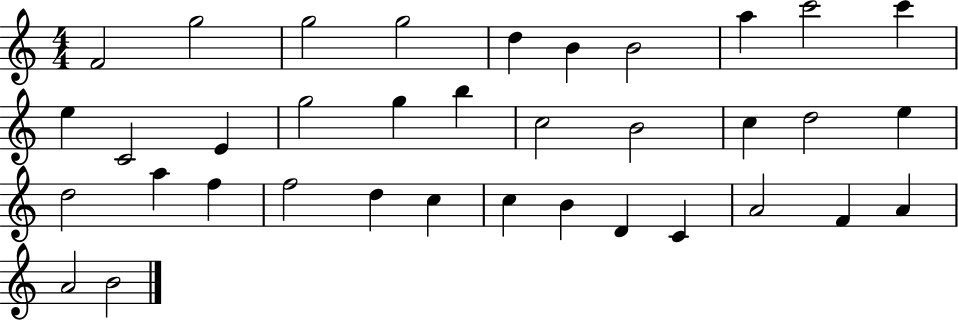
X:1
T:
M:4/4
L:1/8
K:C
F4 g4 | g4 g4 | d2 B2 B4 | a2 c'4 c'2 |
e2 C4 E2 | g4 g2 b2 | c4 B4 | c2 d4 e2 |
d4 a2 f2 | f4 d2 c2 | c2 B2 D2 C2 | A4 F2 A2 |
A4 B4 |]